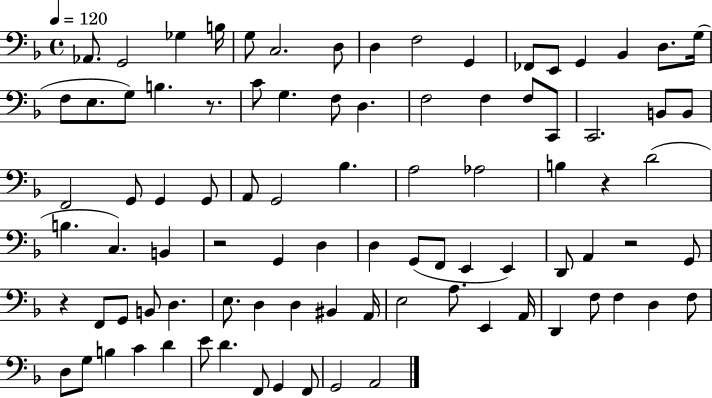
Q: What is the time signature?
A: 4/4